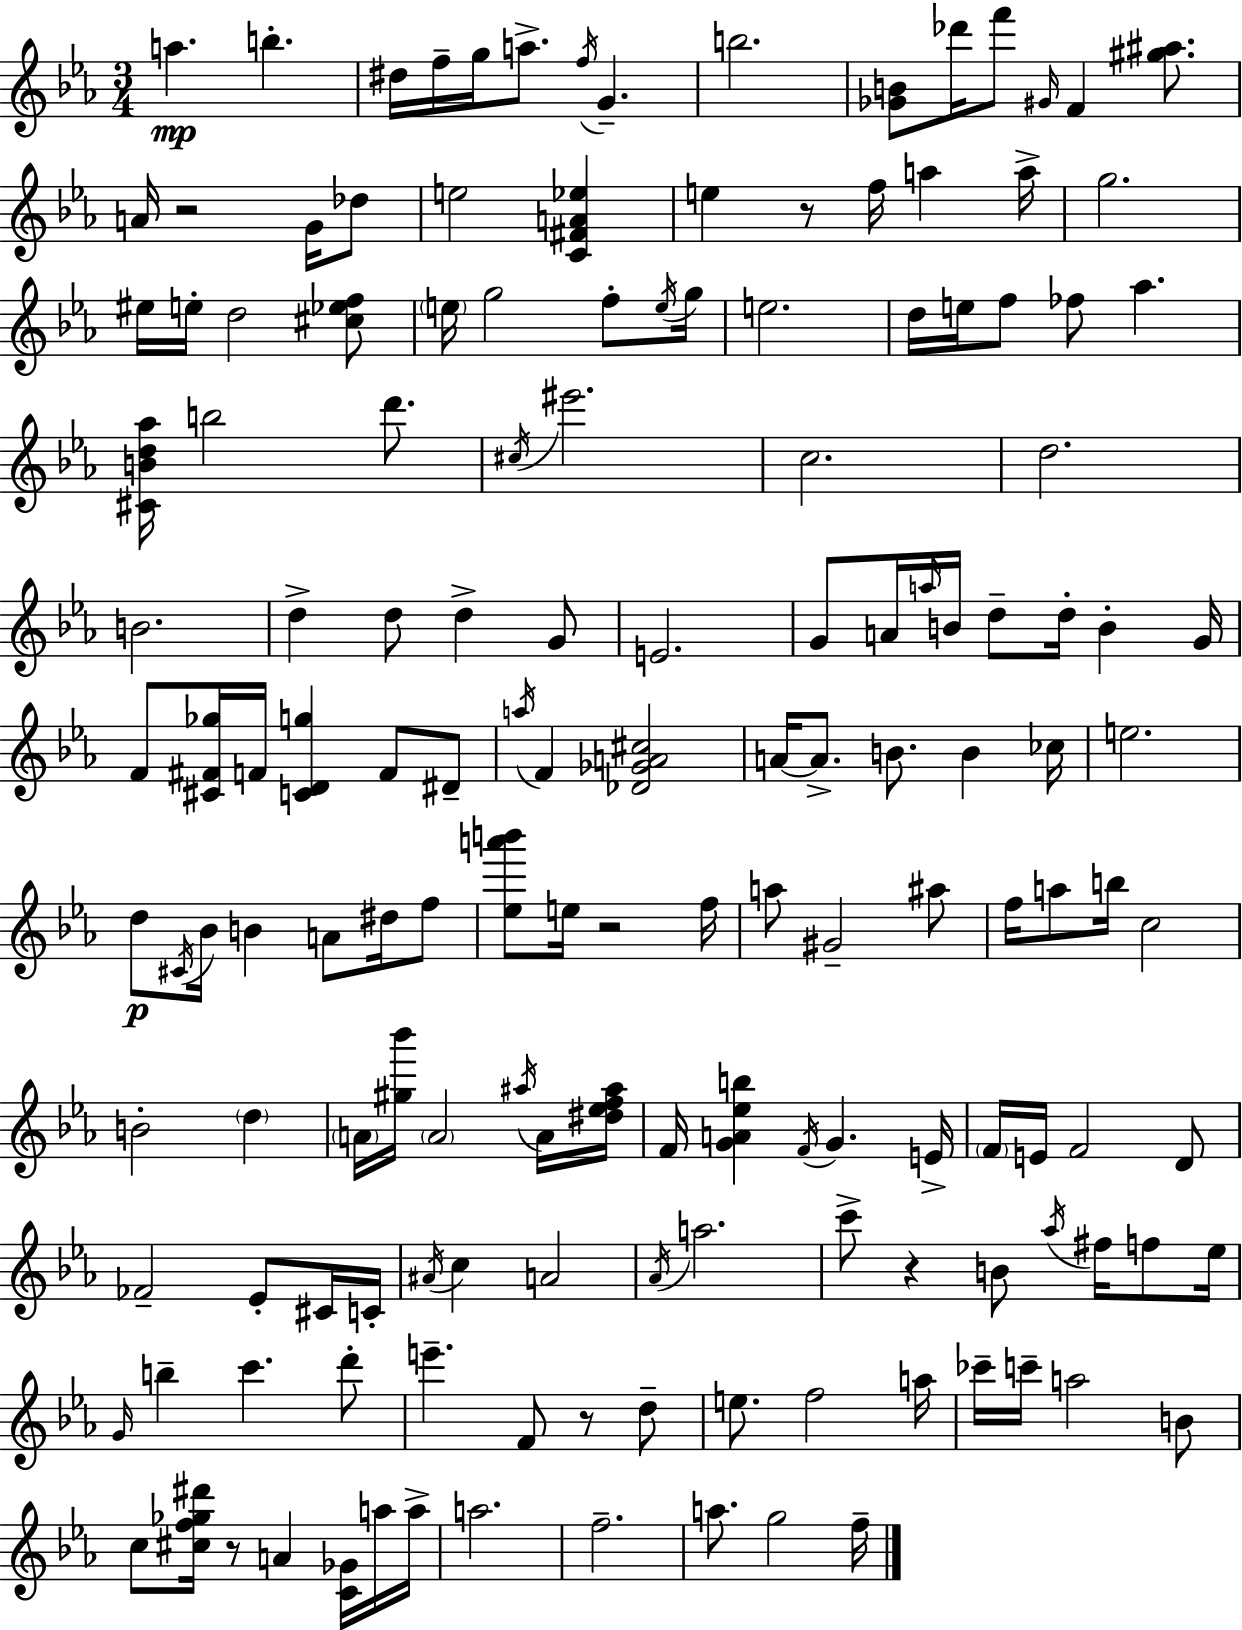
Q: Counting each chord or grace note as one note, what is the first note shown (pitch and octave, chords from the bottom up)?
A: A5